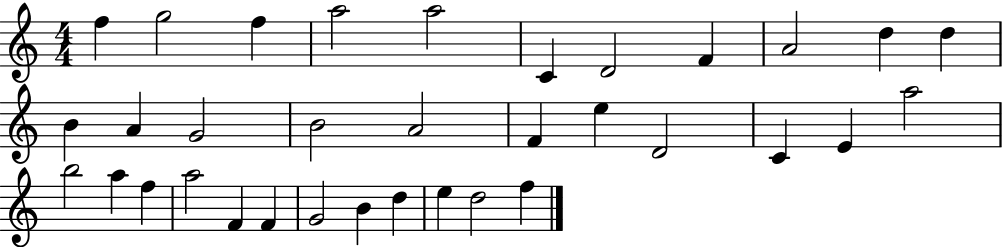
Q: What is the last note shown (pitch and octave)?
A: F5